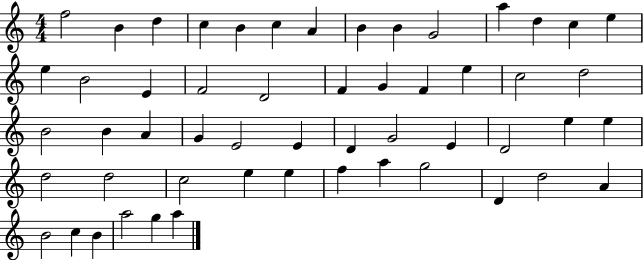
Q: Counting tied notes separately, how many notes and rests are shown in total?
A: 54